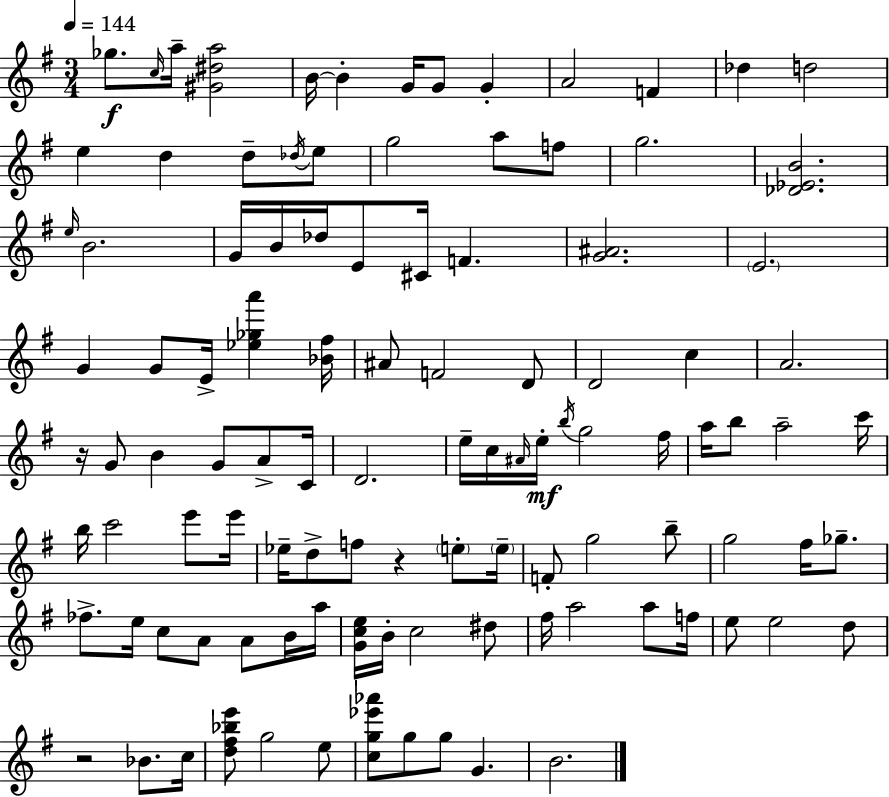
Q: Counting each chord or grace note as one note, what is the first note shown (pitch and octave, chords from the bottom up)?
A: Gb5